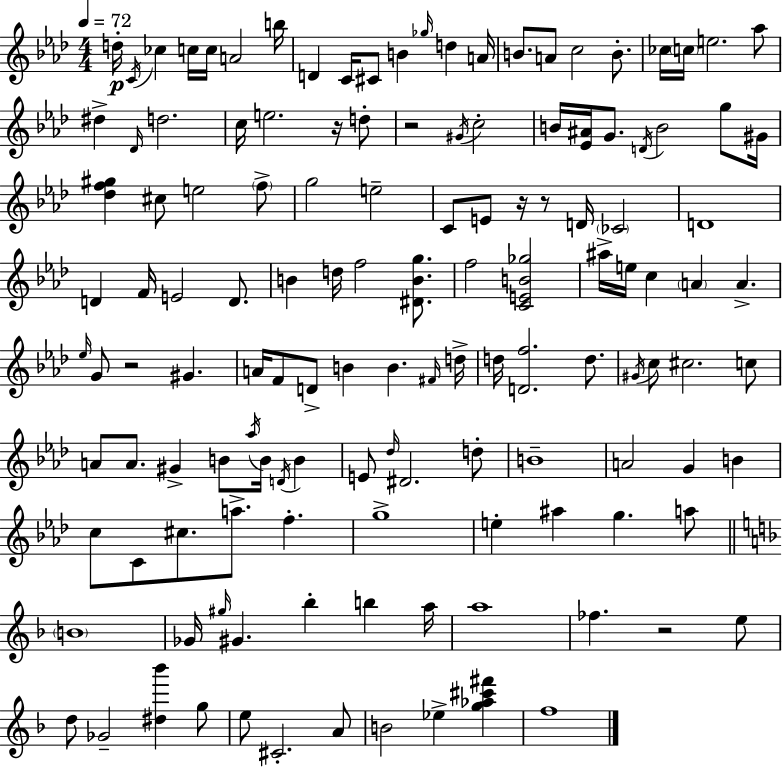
{
  \clef treble
  \numericTimeSignature
  \time 4/4
  \key aes \major
  \tempo 4 = 72
  d''16-.\p \acciaccatura { c'16 } ces''4 c''16 c''16 a'2 b''16 | d'4 c'16 cis'8 b'4 \grace { ges''16 } d''4 a'16 | b'8. a'8 c''2 b'8.-. | ces''16 \parenthesize c''16 e''2. aes''8 | \break dis''4-> \grace { des'16 } d''2. | c''16 e''2. r16 d''8-. | r2 \acciaccatura { gis'16 } c''2-. | b'16 <ees' ais'>16 g'8. \acciaccatura { d'16 } b'2 g''8 gis'16 | \break <des'' f'' gis''>4 cis''8 e''2 \parenthesize f''8-> | g''2 e''2-- | c'8 e'8 r16 r8 d'16 \parenthesize ces'2 | d'1 | \break d'4 f'16 e'2 d'8. | b'4 d''16 f''2 <dis' b' g''>8. | f''2 <c' e' b' ges''>2 | ais''16-> e''16 c''4 \parenthesize a'4 a'4.-> | \break \grace { ees''16 } g'8 r2 gis'4. | a'16 f'8 d'8-> b'4 b'4. \grace { fis'16 } d''16-> | d''16 <d' f''>2. d''8. | \acciaccatura { gis'16 } c''8 cis''2. c''8 | \break a'8 a'8. gis'4-> b'8 \acciaccatura { aes''16 } b'16 \acciaccatura { d'16 } b'4 | e'8 \grace { des''16 } dis'2. d''8-. | b'1-- | a'2 g'4 b'4 | \break c''8 c'8 cis''8. a''8.-> f''4.-. | g''1-> | e''4-. ais''4 g''4. a''8 | \bar "||" \break \key f \major \parenthesize b'1 | ges'16 \grace { gis''16 } gis'4. bes''4-. b''4 a''16 | a''1 | fes''4. r2 e''8 | \break d''8 ges'2-- <dis'' bes'''>4 g''8 | e''8 cis'2.-. a'8 | b'2 ees''4-> <g'' aes'' cis''' fis'''>4 | f''1 | \break \bar "|."
}